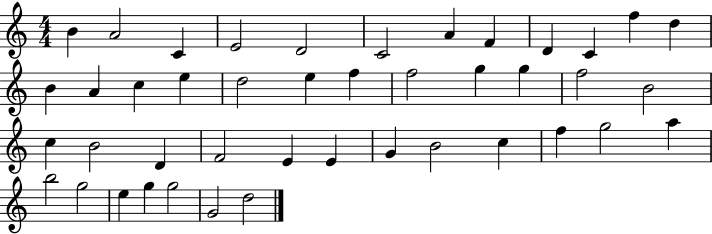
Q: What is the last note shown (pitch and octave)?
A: D5